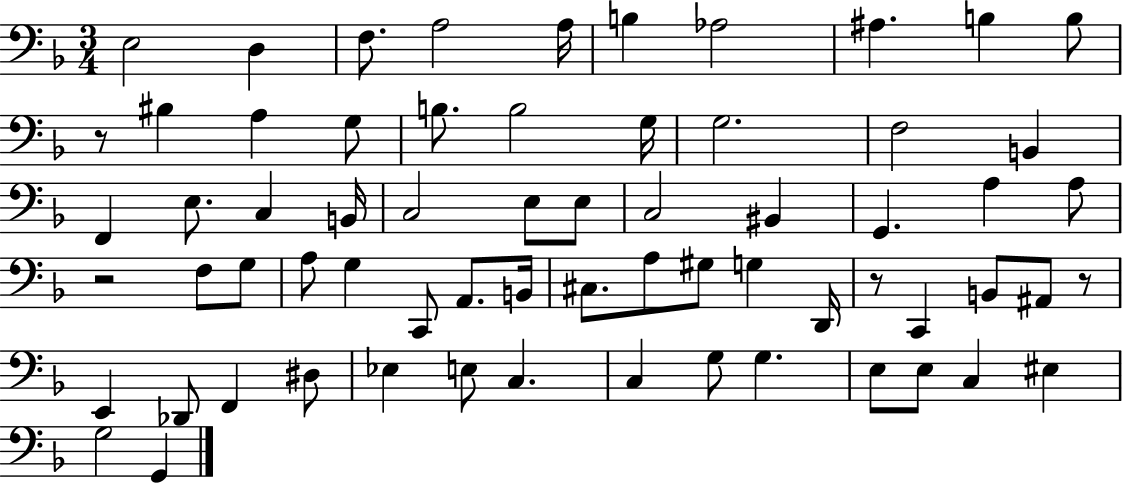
X:1
T:
M:3/4
L:1/8
K:F clef=bass
E,4 D,2 | F,3/2 A,4 A,/2 | =B,2 _A,4 | ^A,3 =B,2 =B, |
z ^B,2 A,2 G, | =B,3/2 =B,4 G,/2 | G,6 | F,4 =B,,2 |
F,,2 E,3/2 C,2 =B,,/2 | C,4 E, E, | C,4 ^B,,2 | G,,3 A,2 A, |
z4 F, G, | A, G,2 C,, A,,3/2 =B,,/2 | ^C,3/2 A, ^G, =G,2 D,,/2 | z C,,2 =B,, ^A,, z |
E,,2 _D,, F,,2 ^D, | _E,2 =E, C,3 | C,2 G, G,3 | E, E, C,2 ^E,2 |
G,4 G,,2 |]